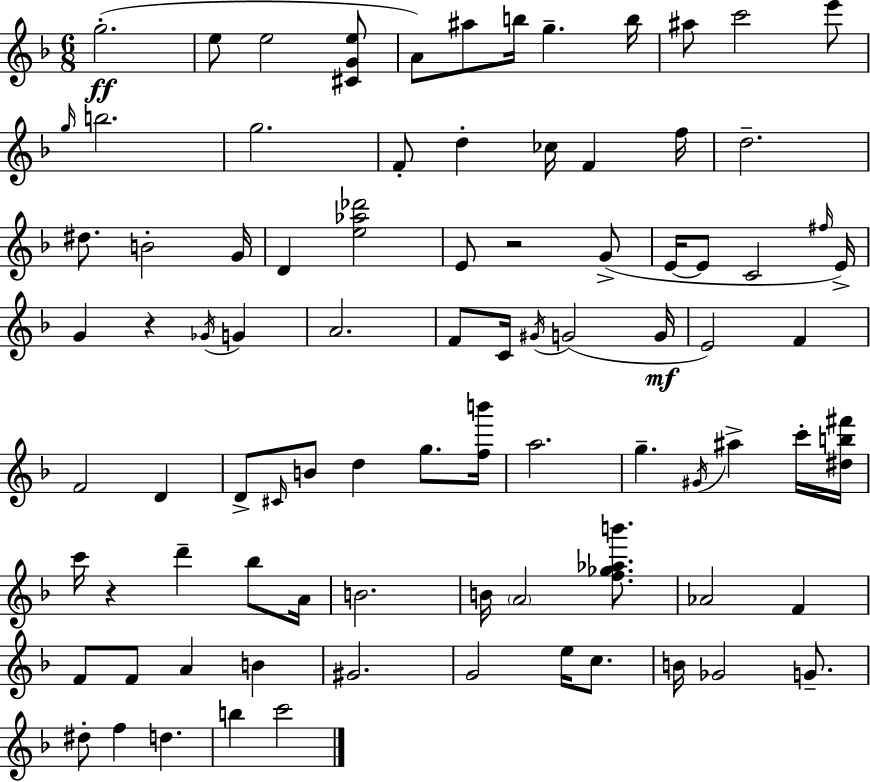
{
  \clef treble
  \numericTimeSignature
  \time 6/8
  \key d \minor
  g''2.-.(\ff | e''8 e''2 <cis' g' e''>8 | a'8) ais''8 b''16 g''4.-- b''16 | ais''8 c'''2 e'''8 | \break \grace { g''16 } b''2. | g''2. | f'8-. d''4-. ces''16 f'4 f''16 | d''2.-- | \break dis''8. b'2-. g'16 | d'4 <e'' aes'' des'''>2 | e'8 r2 g'8->( | e'16~ e'8 c'2 \grace { fis''16 }) e'16-> | \break g'4 r4 \acciaccatura { ges'16 } g'4 | a'2. | f'8 c'16 \acciaccatura { gis'16 }( g'2 g'16\mf | e'2) f'4 | \break f'2 d'4 | d'8-> \grace { cis'16 } b'8 d''4 g''8. <f'' b'''>16 | a''2. | g''4.-- \acciaccatura { gis'16 } ais''4-> c'''16-. <dis'' b'' fis'''>16 | \break c'''16 r4 d'''4-- bes''8 a'16 | b'2. | b'16 \parenthesize a'2 <f'' ges'' aes'' b'''>8. | aes'2 f'4 | \break f'8 f'8 a'4 b'4 | gis'2. | g'2 e''16 c''8. | b'16 ges'2 g'8.-- | \break dis''8-. f''4 d''4. | b''4 c'''2 | \bar "|."
}